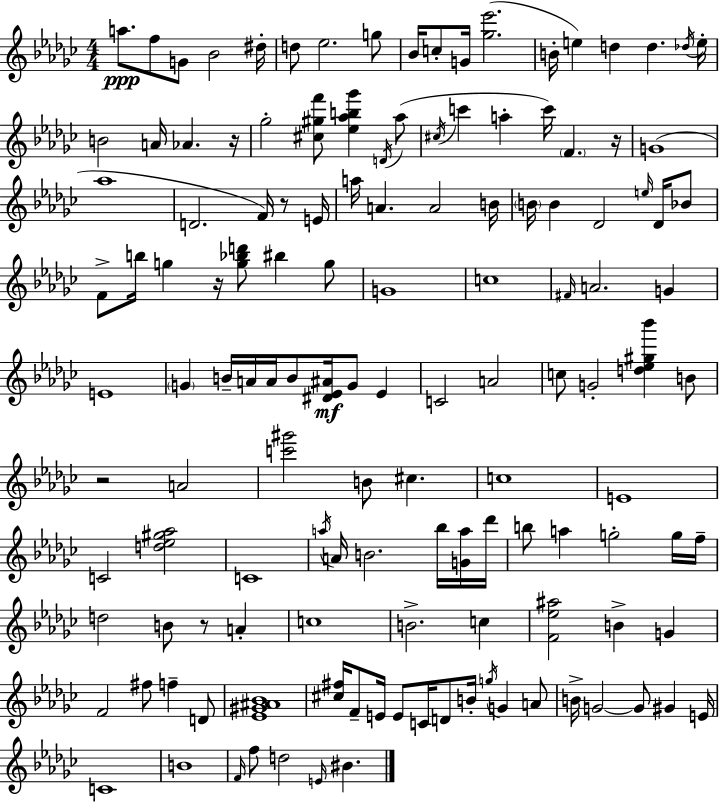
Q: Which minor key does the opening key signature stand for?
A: Eb minor